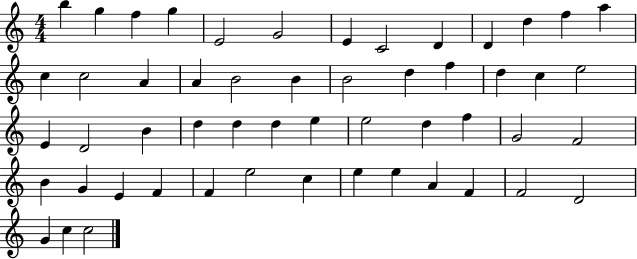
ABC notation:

X:1
T:
M:4/4
L:1/8
K:C
b2 g2 f2 g2 | E4 G4 | E2 C4 D2 | D2 d2 f2 a2 |
c2 c4 A2 | A2 B4 B2 | B4 d2 f2 | d2 c2 e4 |
E2 D4 B2 | d2 d2 d2 e2 | e4 d2 f2 | G4 F4 |
B2 G2 E2 F2 | F2 e4 c2 | e2 e2 A2 F2 | F4 D4 |
G2 c2 c4 |]